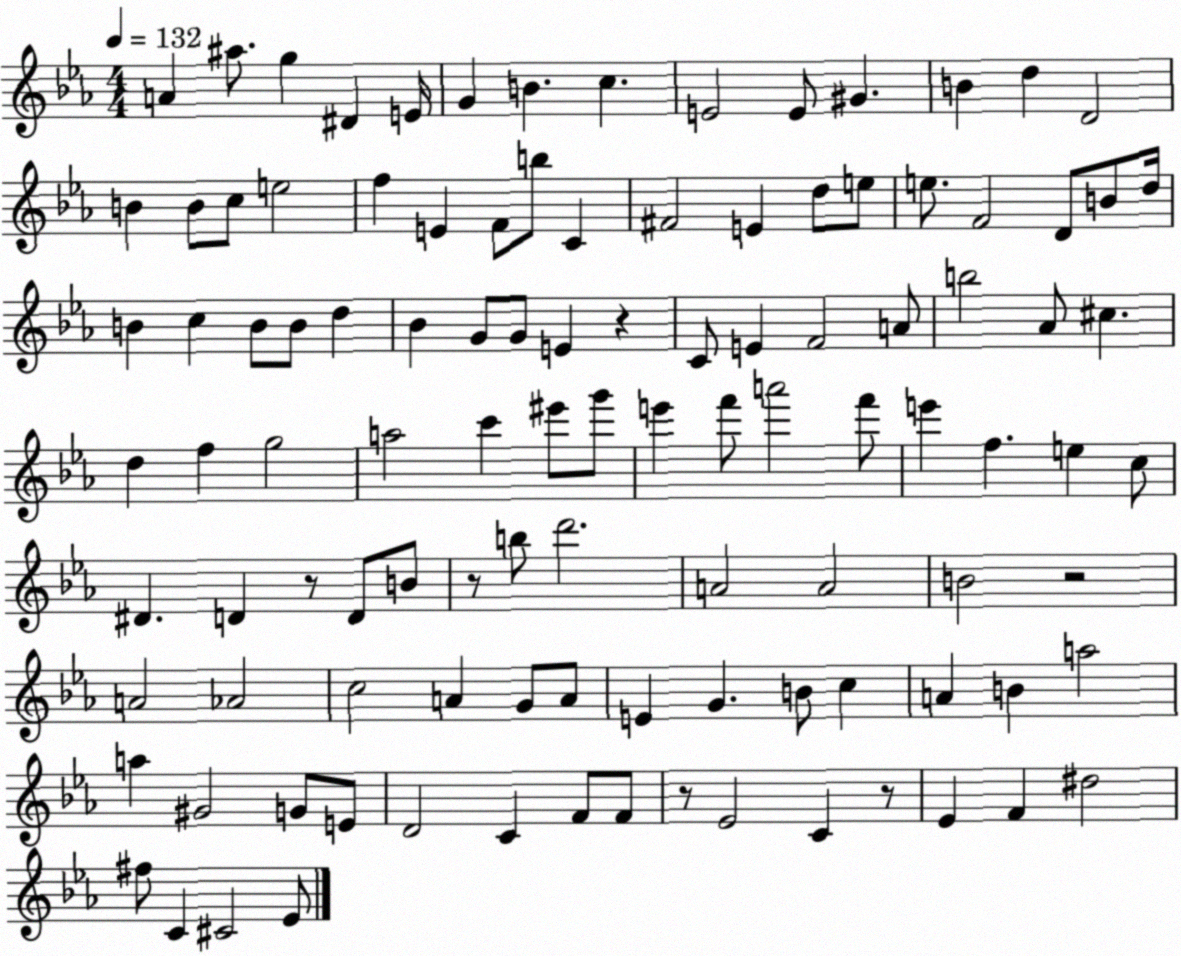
X:1
T:
M:4/4
L:1/8
Q:1/4=132
K:Eb
=A2 ^a3/2 g2 ^D2 =E/2 | G2 =B3 c3 | =E4 =E ^G3 | =B2 d2 D4 |
=B2 =B c =e4 | f2 =E2 F =b C2 | ^F4 =E2 d =e | =e3/2 F4 D =B d/2 |
=B2 c2 =B =B d2 | B2 G G =E2 z2 | C =E2 F4 =A | =b4 A ^c3 |
d2 f2 g4 | =a4 c'2 ^e' g' | =e'2 f' =a'4 f' | =e'2 f3 =e2 c |
^D3 =D2 z =D =B | z =b d'6 | =A4 =A4 | =B4 z4 |
=A4 _A4 | c4 =A2 G =A | =E2 G3 =B c2 | =A2 =B2 =a4 |
=a2 ^G4 =G =E | D4 C2 F F | z E4 C2 z | E2 F2 ^d4 |
^f C2 ^C4 E |]